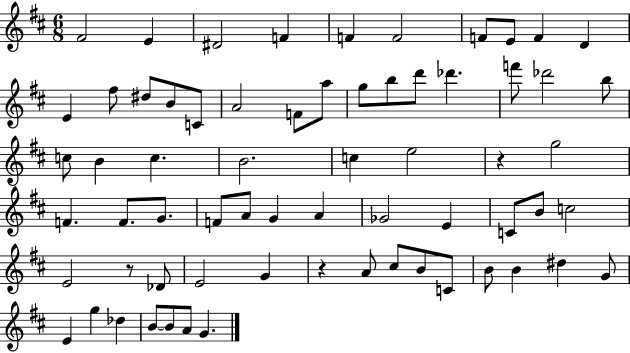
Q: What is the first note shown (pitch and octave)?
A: F#4